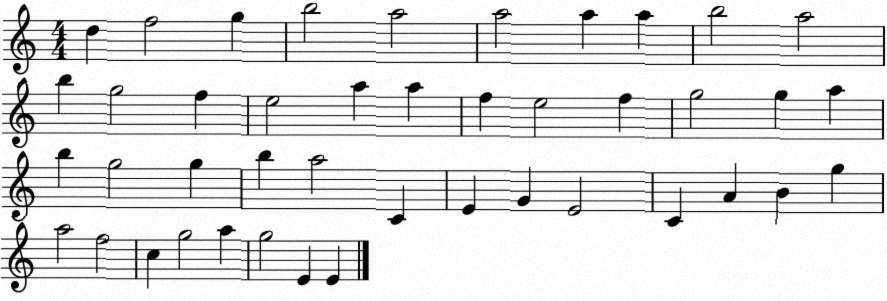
X:1
T:
M:4/4
L:1/8
K:C
d2 f4 g2 | b4 a4 | a4 a2 a2 | b4 a4 |
b2 g4 f2 | e4 a2 a2 | f2 e4 f2 | g4 g2 a2 |
b2 g4 g2 | b2 a4 C2 | E2 G2 E4 | C2 A2 B2 g2 |
a4 f4 | c2 g4 a2 | g4 E2 E2 |]